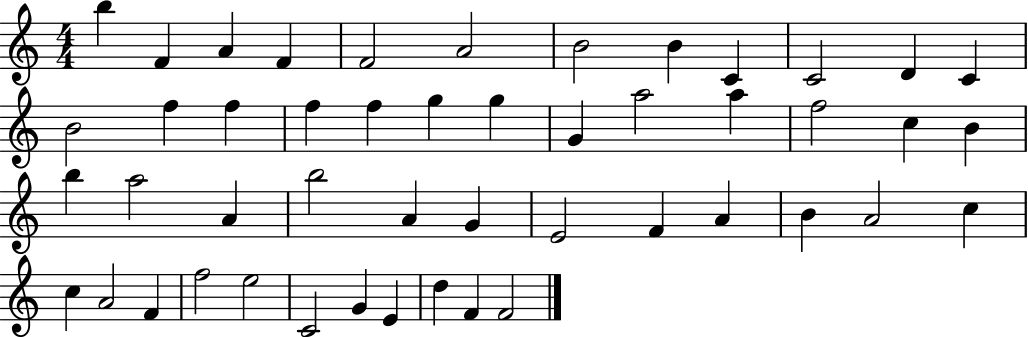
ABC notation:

X:1
T:
M:4/4
L:1/8
K:C
b2 F2 A2 F2 | F4 A4 | B4 B2 C2 | C4 D2 C2 |
B4 f2 f2 | f2 f2 g2 g2 | G2 a4 a2 | f4 c2 B2 |
b2 a4 A2 | b4 A2 G2 | E4 F2 A2 | B2 A4 c2 |
c2 A4 F2 | f4 e4 | C4 G2 E2 | d2 F2 F4 |]